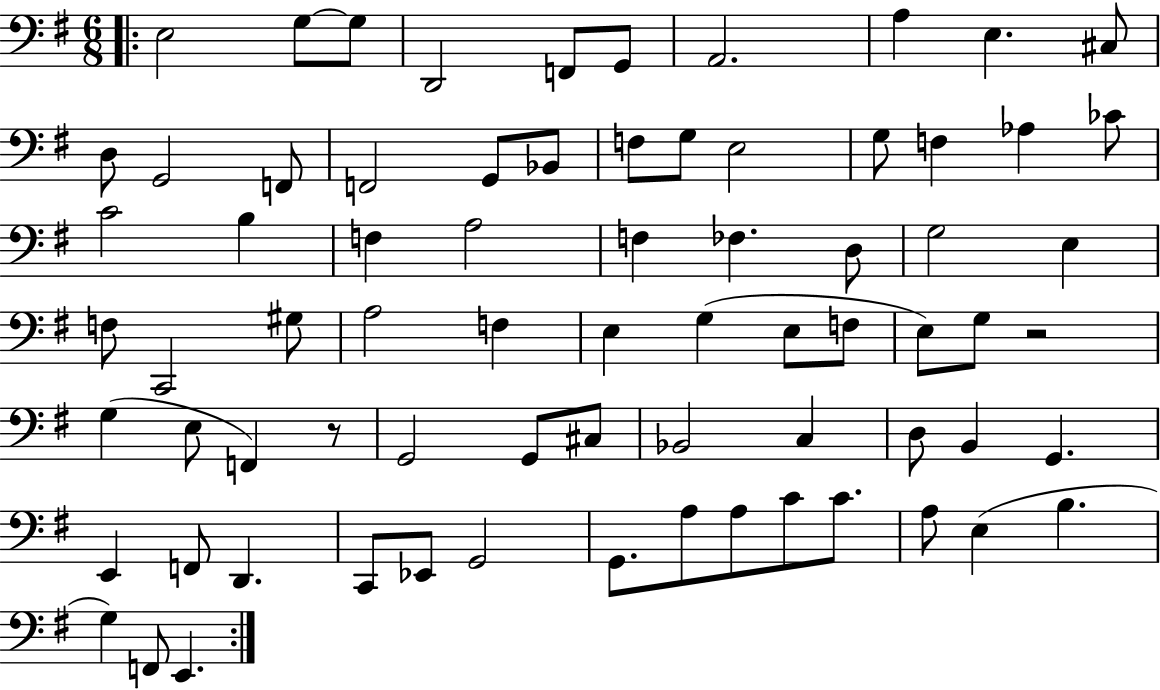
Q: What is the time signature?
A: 6/8